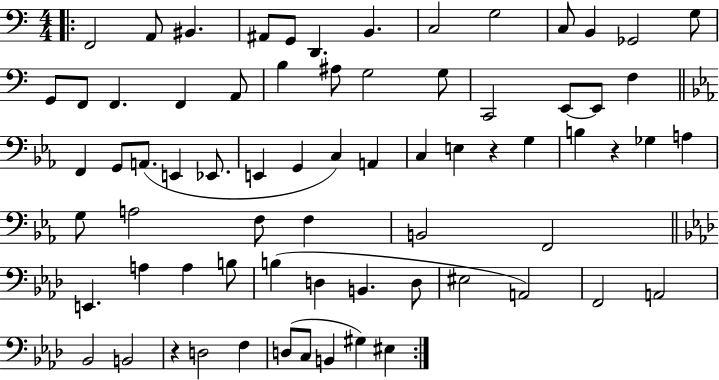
{
  \clef bass
  \numericTimeSignature
  \time 4/4
  \key c \major
  \repeat volta 2 { \bar ".|:" f,2 a,8 bis,4. | ais,8 g,8 d,4. b,4. | c2 g2 | c8 b,4 ges,2 g8 | \break g,8 f,8 f,4. f,4 a,8 | b4 ais8 g2 g8 | c,2 e,8~ e,8 f4 | \bar "||" \break \key ees \major f,4 g,8 a,8.( e,4 ees,8. | e,4 g,4 c4) a,4 | c4 e4 r4 g4 | b4 r4 ges4 a4 | \break g8 a2 f8 f4 | b,2 f,2 | \bar "||" \break \key aes \major e,4. a4 a4 b8 | b4( d4 b,4. d8 | eis2 a,2) | f,2 a,2 | \break bes,2 b,2 | r4 d2 f4 | d8( c8 b,4 gis4) eis4 | }
}